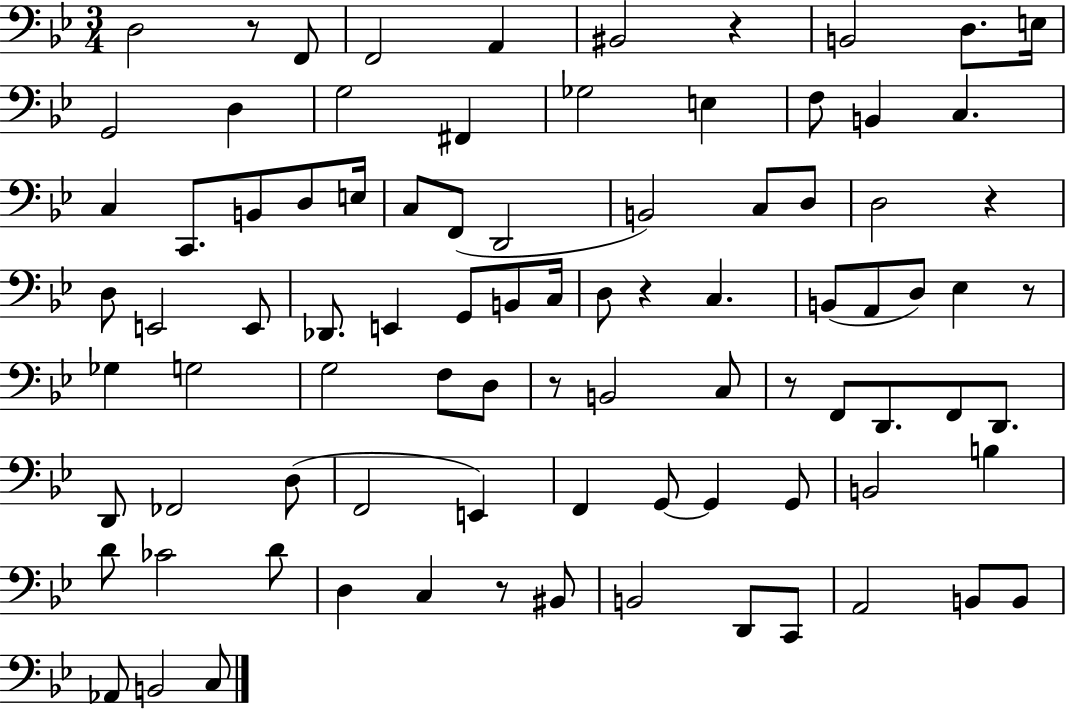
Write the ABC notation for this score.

X:1
T:
M:3/4
L:1/8
K:Bb clef=bass
D,4 z F,, | F,,4 A,,2 | ^B,,4 z2 | =B,,4 D,3/2 =E,/2 |
G,,4 D,2 | G,4 ^F,,2 | _G,4 =E,2 | F, =B,,2 C,3 |
C,2 C,,3/2 =B,, D, =E,/2 | C, (F,, D,,4 | =B,,4) C, D, | D,4 z2 |
D, =E,,4 =E,, | _D,,3/2 =E,,2 G,, =B,, C,/2 | D, z2 C,3 | (=B,, A,, D,) E,2 z |
_G,2 =G,4 | G,4 F, D, | z =B,,4 C, | z F,, D,,3/2 F,, D,,3/2 |
D,, _F,,4 (D, | F,,4 =E,,2) | F,,2 G,,- G,,2 G,, | =B,,4 =B,2 |
D _C4 D | D,2 C,2 z ^B,, | =B,,4 D,, C,, | A,,4 =B,, =B,, |
_A,, =B,,4 C, |]